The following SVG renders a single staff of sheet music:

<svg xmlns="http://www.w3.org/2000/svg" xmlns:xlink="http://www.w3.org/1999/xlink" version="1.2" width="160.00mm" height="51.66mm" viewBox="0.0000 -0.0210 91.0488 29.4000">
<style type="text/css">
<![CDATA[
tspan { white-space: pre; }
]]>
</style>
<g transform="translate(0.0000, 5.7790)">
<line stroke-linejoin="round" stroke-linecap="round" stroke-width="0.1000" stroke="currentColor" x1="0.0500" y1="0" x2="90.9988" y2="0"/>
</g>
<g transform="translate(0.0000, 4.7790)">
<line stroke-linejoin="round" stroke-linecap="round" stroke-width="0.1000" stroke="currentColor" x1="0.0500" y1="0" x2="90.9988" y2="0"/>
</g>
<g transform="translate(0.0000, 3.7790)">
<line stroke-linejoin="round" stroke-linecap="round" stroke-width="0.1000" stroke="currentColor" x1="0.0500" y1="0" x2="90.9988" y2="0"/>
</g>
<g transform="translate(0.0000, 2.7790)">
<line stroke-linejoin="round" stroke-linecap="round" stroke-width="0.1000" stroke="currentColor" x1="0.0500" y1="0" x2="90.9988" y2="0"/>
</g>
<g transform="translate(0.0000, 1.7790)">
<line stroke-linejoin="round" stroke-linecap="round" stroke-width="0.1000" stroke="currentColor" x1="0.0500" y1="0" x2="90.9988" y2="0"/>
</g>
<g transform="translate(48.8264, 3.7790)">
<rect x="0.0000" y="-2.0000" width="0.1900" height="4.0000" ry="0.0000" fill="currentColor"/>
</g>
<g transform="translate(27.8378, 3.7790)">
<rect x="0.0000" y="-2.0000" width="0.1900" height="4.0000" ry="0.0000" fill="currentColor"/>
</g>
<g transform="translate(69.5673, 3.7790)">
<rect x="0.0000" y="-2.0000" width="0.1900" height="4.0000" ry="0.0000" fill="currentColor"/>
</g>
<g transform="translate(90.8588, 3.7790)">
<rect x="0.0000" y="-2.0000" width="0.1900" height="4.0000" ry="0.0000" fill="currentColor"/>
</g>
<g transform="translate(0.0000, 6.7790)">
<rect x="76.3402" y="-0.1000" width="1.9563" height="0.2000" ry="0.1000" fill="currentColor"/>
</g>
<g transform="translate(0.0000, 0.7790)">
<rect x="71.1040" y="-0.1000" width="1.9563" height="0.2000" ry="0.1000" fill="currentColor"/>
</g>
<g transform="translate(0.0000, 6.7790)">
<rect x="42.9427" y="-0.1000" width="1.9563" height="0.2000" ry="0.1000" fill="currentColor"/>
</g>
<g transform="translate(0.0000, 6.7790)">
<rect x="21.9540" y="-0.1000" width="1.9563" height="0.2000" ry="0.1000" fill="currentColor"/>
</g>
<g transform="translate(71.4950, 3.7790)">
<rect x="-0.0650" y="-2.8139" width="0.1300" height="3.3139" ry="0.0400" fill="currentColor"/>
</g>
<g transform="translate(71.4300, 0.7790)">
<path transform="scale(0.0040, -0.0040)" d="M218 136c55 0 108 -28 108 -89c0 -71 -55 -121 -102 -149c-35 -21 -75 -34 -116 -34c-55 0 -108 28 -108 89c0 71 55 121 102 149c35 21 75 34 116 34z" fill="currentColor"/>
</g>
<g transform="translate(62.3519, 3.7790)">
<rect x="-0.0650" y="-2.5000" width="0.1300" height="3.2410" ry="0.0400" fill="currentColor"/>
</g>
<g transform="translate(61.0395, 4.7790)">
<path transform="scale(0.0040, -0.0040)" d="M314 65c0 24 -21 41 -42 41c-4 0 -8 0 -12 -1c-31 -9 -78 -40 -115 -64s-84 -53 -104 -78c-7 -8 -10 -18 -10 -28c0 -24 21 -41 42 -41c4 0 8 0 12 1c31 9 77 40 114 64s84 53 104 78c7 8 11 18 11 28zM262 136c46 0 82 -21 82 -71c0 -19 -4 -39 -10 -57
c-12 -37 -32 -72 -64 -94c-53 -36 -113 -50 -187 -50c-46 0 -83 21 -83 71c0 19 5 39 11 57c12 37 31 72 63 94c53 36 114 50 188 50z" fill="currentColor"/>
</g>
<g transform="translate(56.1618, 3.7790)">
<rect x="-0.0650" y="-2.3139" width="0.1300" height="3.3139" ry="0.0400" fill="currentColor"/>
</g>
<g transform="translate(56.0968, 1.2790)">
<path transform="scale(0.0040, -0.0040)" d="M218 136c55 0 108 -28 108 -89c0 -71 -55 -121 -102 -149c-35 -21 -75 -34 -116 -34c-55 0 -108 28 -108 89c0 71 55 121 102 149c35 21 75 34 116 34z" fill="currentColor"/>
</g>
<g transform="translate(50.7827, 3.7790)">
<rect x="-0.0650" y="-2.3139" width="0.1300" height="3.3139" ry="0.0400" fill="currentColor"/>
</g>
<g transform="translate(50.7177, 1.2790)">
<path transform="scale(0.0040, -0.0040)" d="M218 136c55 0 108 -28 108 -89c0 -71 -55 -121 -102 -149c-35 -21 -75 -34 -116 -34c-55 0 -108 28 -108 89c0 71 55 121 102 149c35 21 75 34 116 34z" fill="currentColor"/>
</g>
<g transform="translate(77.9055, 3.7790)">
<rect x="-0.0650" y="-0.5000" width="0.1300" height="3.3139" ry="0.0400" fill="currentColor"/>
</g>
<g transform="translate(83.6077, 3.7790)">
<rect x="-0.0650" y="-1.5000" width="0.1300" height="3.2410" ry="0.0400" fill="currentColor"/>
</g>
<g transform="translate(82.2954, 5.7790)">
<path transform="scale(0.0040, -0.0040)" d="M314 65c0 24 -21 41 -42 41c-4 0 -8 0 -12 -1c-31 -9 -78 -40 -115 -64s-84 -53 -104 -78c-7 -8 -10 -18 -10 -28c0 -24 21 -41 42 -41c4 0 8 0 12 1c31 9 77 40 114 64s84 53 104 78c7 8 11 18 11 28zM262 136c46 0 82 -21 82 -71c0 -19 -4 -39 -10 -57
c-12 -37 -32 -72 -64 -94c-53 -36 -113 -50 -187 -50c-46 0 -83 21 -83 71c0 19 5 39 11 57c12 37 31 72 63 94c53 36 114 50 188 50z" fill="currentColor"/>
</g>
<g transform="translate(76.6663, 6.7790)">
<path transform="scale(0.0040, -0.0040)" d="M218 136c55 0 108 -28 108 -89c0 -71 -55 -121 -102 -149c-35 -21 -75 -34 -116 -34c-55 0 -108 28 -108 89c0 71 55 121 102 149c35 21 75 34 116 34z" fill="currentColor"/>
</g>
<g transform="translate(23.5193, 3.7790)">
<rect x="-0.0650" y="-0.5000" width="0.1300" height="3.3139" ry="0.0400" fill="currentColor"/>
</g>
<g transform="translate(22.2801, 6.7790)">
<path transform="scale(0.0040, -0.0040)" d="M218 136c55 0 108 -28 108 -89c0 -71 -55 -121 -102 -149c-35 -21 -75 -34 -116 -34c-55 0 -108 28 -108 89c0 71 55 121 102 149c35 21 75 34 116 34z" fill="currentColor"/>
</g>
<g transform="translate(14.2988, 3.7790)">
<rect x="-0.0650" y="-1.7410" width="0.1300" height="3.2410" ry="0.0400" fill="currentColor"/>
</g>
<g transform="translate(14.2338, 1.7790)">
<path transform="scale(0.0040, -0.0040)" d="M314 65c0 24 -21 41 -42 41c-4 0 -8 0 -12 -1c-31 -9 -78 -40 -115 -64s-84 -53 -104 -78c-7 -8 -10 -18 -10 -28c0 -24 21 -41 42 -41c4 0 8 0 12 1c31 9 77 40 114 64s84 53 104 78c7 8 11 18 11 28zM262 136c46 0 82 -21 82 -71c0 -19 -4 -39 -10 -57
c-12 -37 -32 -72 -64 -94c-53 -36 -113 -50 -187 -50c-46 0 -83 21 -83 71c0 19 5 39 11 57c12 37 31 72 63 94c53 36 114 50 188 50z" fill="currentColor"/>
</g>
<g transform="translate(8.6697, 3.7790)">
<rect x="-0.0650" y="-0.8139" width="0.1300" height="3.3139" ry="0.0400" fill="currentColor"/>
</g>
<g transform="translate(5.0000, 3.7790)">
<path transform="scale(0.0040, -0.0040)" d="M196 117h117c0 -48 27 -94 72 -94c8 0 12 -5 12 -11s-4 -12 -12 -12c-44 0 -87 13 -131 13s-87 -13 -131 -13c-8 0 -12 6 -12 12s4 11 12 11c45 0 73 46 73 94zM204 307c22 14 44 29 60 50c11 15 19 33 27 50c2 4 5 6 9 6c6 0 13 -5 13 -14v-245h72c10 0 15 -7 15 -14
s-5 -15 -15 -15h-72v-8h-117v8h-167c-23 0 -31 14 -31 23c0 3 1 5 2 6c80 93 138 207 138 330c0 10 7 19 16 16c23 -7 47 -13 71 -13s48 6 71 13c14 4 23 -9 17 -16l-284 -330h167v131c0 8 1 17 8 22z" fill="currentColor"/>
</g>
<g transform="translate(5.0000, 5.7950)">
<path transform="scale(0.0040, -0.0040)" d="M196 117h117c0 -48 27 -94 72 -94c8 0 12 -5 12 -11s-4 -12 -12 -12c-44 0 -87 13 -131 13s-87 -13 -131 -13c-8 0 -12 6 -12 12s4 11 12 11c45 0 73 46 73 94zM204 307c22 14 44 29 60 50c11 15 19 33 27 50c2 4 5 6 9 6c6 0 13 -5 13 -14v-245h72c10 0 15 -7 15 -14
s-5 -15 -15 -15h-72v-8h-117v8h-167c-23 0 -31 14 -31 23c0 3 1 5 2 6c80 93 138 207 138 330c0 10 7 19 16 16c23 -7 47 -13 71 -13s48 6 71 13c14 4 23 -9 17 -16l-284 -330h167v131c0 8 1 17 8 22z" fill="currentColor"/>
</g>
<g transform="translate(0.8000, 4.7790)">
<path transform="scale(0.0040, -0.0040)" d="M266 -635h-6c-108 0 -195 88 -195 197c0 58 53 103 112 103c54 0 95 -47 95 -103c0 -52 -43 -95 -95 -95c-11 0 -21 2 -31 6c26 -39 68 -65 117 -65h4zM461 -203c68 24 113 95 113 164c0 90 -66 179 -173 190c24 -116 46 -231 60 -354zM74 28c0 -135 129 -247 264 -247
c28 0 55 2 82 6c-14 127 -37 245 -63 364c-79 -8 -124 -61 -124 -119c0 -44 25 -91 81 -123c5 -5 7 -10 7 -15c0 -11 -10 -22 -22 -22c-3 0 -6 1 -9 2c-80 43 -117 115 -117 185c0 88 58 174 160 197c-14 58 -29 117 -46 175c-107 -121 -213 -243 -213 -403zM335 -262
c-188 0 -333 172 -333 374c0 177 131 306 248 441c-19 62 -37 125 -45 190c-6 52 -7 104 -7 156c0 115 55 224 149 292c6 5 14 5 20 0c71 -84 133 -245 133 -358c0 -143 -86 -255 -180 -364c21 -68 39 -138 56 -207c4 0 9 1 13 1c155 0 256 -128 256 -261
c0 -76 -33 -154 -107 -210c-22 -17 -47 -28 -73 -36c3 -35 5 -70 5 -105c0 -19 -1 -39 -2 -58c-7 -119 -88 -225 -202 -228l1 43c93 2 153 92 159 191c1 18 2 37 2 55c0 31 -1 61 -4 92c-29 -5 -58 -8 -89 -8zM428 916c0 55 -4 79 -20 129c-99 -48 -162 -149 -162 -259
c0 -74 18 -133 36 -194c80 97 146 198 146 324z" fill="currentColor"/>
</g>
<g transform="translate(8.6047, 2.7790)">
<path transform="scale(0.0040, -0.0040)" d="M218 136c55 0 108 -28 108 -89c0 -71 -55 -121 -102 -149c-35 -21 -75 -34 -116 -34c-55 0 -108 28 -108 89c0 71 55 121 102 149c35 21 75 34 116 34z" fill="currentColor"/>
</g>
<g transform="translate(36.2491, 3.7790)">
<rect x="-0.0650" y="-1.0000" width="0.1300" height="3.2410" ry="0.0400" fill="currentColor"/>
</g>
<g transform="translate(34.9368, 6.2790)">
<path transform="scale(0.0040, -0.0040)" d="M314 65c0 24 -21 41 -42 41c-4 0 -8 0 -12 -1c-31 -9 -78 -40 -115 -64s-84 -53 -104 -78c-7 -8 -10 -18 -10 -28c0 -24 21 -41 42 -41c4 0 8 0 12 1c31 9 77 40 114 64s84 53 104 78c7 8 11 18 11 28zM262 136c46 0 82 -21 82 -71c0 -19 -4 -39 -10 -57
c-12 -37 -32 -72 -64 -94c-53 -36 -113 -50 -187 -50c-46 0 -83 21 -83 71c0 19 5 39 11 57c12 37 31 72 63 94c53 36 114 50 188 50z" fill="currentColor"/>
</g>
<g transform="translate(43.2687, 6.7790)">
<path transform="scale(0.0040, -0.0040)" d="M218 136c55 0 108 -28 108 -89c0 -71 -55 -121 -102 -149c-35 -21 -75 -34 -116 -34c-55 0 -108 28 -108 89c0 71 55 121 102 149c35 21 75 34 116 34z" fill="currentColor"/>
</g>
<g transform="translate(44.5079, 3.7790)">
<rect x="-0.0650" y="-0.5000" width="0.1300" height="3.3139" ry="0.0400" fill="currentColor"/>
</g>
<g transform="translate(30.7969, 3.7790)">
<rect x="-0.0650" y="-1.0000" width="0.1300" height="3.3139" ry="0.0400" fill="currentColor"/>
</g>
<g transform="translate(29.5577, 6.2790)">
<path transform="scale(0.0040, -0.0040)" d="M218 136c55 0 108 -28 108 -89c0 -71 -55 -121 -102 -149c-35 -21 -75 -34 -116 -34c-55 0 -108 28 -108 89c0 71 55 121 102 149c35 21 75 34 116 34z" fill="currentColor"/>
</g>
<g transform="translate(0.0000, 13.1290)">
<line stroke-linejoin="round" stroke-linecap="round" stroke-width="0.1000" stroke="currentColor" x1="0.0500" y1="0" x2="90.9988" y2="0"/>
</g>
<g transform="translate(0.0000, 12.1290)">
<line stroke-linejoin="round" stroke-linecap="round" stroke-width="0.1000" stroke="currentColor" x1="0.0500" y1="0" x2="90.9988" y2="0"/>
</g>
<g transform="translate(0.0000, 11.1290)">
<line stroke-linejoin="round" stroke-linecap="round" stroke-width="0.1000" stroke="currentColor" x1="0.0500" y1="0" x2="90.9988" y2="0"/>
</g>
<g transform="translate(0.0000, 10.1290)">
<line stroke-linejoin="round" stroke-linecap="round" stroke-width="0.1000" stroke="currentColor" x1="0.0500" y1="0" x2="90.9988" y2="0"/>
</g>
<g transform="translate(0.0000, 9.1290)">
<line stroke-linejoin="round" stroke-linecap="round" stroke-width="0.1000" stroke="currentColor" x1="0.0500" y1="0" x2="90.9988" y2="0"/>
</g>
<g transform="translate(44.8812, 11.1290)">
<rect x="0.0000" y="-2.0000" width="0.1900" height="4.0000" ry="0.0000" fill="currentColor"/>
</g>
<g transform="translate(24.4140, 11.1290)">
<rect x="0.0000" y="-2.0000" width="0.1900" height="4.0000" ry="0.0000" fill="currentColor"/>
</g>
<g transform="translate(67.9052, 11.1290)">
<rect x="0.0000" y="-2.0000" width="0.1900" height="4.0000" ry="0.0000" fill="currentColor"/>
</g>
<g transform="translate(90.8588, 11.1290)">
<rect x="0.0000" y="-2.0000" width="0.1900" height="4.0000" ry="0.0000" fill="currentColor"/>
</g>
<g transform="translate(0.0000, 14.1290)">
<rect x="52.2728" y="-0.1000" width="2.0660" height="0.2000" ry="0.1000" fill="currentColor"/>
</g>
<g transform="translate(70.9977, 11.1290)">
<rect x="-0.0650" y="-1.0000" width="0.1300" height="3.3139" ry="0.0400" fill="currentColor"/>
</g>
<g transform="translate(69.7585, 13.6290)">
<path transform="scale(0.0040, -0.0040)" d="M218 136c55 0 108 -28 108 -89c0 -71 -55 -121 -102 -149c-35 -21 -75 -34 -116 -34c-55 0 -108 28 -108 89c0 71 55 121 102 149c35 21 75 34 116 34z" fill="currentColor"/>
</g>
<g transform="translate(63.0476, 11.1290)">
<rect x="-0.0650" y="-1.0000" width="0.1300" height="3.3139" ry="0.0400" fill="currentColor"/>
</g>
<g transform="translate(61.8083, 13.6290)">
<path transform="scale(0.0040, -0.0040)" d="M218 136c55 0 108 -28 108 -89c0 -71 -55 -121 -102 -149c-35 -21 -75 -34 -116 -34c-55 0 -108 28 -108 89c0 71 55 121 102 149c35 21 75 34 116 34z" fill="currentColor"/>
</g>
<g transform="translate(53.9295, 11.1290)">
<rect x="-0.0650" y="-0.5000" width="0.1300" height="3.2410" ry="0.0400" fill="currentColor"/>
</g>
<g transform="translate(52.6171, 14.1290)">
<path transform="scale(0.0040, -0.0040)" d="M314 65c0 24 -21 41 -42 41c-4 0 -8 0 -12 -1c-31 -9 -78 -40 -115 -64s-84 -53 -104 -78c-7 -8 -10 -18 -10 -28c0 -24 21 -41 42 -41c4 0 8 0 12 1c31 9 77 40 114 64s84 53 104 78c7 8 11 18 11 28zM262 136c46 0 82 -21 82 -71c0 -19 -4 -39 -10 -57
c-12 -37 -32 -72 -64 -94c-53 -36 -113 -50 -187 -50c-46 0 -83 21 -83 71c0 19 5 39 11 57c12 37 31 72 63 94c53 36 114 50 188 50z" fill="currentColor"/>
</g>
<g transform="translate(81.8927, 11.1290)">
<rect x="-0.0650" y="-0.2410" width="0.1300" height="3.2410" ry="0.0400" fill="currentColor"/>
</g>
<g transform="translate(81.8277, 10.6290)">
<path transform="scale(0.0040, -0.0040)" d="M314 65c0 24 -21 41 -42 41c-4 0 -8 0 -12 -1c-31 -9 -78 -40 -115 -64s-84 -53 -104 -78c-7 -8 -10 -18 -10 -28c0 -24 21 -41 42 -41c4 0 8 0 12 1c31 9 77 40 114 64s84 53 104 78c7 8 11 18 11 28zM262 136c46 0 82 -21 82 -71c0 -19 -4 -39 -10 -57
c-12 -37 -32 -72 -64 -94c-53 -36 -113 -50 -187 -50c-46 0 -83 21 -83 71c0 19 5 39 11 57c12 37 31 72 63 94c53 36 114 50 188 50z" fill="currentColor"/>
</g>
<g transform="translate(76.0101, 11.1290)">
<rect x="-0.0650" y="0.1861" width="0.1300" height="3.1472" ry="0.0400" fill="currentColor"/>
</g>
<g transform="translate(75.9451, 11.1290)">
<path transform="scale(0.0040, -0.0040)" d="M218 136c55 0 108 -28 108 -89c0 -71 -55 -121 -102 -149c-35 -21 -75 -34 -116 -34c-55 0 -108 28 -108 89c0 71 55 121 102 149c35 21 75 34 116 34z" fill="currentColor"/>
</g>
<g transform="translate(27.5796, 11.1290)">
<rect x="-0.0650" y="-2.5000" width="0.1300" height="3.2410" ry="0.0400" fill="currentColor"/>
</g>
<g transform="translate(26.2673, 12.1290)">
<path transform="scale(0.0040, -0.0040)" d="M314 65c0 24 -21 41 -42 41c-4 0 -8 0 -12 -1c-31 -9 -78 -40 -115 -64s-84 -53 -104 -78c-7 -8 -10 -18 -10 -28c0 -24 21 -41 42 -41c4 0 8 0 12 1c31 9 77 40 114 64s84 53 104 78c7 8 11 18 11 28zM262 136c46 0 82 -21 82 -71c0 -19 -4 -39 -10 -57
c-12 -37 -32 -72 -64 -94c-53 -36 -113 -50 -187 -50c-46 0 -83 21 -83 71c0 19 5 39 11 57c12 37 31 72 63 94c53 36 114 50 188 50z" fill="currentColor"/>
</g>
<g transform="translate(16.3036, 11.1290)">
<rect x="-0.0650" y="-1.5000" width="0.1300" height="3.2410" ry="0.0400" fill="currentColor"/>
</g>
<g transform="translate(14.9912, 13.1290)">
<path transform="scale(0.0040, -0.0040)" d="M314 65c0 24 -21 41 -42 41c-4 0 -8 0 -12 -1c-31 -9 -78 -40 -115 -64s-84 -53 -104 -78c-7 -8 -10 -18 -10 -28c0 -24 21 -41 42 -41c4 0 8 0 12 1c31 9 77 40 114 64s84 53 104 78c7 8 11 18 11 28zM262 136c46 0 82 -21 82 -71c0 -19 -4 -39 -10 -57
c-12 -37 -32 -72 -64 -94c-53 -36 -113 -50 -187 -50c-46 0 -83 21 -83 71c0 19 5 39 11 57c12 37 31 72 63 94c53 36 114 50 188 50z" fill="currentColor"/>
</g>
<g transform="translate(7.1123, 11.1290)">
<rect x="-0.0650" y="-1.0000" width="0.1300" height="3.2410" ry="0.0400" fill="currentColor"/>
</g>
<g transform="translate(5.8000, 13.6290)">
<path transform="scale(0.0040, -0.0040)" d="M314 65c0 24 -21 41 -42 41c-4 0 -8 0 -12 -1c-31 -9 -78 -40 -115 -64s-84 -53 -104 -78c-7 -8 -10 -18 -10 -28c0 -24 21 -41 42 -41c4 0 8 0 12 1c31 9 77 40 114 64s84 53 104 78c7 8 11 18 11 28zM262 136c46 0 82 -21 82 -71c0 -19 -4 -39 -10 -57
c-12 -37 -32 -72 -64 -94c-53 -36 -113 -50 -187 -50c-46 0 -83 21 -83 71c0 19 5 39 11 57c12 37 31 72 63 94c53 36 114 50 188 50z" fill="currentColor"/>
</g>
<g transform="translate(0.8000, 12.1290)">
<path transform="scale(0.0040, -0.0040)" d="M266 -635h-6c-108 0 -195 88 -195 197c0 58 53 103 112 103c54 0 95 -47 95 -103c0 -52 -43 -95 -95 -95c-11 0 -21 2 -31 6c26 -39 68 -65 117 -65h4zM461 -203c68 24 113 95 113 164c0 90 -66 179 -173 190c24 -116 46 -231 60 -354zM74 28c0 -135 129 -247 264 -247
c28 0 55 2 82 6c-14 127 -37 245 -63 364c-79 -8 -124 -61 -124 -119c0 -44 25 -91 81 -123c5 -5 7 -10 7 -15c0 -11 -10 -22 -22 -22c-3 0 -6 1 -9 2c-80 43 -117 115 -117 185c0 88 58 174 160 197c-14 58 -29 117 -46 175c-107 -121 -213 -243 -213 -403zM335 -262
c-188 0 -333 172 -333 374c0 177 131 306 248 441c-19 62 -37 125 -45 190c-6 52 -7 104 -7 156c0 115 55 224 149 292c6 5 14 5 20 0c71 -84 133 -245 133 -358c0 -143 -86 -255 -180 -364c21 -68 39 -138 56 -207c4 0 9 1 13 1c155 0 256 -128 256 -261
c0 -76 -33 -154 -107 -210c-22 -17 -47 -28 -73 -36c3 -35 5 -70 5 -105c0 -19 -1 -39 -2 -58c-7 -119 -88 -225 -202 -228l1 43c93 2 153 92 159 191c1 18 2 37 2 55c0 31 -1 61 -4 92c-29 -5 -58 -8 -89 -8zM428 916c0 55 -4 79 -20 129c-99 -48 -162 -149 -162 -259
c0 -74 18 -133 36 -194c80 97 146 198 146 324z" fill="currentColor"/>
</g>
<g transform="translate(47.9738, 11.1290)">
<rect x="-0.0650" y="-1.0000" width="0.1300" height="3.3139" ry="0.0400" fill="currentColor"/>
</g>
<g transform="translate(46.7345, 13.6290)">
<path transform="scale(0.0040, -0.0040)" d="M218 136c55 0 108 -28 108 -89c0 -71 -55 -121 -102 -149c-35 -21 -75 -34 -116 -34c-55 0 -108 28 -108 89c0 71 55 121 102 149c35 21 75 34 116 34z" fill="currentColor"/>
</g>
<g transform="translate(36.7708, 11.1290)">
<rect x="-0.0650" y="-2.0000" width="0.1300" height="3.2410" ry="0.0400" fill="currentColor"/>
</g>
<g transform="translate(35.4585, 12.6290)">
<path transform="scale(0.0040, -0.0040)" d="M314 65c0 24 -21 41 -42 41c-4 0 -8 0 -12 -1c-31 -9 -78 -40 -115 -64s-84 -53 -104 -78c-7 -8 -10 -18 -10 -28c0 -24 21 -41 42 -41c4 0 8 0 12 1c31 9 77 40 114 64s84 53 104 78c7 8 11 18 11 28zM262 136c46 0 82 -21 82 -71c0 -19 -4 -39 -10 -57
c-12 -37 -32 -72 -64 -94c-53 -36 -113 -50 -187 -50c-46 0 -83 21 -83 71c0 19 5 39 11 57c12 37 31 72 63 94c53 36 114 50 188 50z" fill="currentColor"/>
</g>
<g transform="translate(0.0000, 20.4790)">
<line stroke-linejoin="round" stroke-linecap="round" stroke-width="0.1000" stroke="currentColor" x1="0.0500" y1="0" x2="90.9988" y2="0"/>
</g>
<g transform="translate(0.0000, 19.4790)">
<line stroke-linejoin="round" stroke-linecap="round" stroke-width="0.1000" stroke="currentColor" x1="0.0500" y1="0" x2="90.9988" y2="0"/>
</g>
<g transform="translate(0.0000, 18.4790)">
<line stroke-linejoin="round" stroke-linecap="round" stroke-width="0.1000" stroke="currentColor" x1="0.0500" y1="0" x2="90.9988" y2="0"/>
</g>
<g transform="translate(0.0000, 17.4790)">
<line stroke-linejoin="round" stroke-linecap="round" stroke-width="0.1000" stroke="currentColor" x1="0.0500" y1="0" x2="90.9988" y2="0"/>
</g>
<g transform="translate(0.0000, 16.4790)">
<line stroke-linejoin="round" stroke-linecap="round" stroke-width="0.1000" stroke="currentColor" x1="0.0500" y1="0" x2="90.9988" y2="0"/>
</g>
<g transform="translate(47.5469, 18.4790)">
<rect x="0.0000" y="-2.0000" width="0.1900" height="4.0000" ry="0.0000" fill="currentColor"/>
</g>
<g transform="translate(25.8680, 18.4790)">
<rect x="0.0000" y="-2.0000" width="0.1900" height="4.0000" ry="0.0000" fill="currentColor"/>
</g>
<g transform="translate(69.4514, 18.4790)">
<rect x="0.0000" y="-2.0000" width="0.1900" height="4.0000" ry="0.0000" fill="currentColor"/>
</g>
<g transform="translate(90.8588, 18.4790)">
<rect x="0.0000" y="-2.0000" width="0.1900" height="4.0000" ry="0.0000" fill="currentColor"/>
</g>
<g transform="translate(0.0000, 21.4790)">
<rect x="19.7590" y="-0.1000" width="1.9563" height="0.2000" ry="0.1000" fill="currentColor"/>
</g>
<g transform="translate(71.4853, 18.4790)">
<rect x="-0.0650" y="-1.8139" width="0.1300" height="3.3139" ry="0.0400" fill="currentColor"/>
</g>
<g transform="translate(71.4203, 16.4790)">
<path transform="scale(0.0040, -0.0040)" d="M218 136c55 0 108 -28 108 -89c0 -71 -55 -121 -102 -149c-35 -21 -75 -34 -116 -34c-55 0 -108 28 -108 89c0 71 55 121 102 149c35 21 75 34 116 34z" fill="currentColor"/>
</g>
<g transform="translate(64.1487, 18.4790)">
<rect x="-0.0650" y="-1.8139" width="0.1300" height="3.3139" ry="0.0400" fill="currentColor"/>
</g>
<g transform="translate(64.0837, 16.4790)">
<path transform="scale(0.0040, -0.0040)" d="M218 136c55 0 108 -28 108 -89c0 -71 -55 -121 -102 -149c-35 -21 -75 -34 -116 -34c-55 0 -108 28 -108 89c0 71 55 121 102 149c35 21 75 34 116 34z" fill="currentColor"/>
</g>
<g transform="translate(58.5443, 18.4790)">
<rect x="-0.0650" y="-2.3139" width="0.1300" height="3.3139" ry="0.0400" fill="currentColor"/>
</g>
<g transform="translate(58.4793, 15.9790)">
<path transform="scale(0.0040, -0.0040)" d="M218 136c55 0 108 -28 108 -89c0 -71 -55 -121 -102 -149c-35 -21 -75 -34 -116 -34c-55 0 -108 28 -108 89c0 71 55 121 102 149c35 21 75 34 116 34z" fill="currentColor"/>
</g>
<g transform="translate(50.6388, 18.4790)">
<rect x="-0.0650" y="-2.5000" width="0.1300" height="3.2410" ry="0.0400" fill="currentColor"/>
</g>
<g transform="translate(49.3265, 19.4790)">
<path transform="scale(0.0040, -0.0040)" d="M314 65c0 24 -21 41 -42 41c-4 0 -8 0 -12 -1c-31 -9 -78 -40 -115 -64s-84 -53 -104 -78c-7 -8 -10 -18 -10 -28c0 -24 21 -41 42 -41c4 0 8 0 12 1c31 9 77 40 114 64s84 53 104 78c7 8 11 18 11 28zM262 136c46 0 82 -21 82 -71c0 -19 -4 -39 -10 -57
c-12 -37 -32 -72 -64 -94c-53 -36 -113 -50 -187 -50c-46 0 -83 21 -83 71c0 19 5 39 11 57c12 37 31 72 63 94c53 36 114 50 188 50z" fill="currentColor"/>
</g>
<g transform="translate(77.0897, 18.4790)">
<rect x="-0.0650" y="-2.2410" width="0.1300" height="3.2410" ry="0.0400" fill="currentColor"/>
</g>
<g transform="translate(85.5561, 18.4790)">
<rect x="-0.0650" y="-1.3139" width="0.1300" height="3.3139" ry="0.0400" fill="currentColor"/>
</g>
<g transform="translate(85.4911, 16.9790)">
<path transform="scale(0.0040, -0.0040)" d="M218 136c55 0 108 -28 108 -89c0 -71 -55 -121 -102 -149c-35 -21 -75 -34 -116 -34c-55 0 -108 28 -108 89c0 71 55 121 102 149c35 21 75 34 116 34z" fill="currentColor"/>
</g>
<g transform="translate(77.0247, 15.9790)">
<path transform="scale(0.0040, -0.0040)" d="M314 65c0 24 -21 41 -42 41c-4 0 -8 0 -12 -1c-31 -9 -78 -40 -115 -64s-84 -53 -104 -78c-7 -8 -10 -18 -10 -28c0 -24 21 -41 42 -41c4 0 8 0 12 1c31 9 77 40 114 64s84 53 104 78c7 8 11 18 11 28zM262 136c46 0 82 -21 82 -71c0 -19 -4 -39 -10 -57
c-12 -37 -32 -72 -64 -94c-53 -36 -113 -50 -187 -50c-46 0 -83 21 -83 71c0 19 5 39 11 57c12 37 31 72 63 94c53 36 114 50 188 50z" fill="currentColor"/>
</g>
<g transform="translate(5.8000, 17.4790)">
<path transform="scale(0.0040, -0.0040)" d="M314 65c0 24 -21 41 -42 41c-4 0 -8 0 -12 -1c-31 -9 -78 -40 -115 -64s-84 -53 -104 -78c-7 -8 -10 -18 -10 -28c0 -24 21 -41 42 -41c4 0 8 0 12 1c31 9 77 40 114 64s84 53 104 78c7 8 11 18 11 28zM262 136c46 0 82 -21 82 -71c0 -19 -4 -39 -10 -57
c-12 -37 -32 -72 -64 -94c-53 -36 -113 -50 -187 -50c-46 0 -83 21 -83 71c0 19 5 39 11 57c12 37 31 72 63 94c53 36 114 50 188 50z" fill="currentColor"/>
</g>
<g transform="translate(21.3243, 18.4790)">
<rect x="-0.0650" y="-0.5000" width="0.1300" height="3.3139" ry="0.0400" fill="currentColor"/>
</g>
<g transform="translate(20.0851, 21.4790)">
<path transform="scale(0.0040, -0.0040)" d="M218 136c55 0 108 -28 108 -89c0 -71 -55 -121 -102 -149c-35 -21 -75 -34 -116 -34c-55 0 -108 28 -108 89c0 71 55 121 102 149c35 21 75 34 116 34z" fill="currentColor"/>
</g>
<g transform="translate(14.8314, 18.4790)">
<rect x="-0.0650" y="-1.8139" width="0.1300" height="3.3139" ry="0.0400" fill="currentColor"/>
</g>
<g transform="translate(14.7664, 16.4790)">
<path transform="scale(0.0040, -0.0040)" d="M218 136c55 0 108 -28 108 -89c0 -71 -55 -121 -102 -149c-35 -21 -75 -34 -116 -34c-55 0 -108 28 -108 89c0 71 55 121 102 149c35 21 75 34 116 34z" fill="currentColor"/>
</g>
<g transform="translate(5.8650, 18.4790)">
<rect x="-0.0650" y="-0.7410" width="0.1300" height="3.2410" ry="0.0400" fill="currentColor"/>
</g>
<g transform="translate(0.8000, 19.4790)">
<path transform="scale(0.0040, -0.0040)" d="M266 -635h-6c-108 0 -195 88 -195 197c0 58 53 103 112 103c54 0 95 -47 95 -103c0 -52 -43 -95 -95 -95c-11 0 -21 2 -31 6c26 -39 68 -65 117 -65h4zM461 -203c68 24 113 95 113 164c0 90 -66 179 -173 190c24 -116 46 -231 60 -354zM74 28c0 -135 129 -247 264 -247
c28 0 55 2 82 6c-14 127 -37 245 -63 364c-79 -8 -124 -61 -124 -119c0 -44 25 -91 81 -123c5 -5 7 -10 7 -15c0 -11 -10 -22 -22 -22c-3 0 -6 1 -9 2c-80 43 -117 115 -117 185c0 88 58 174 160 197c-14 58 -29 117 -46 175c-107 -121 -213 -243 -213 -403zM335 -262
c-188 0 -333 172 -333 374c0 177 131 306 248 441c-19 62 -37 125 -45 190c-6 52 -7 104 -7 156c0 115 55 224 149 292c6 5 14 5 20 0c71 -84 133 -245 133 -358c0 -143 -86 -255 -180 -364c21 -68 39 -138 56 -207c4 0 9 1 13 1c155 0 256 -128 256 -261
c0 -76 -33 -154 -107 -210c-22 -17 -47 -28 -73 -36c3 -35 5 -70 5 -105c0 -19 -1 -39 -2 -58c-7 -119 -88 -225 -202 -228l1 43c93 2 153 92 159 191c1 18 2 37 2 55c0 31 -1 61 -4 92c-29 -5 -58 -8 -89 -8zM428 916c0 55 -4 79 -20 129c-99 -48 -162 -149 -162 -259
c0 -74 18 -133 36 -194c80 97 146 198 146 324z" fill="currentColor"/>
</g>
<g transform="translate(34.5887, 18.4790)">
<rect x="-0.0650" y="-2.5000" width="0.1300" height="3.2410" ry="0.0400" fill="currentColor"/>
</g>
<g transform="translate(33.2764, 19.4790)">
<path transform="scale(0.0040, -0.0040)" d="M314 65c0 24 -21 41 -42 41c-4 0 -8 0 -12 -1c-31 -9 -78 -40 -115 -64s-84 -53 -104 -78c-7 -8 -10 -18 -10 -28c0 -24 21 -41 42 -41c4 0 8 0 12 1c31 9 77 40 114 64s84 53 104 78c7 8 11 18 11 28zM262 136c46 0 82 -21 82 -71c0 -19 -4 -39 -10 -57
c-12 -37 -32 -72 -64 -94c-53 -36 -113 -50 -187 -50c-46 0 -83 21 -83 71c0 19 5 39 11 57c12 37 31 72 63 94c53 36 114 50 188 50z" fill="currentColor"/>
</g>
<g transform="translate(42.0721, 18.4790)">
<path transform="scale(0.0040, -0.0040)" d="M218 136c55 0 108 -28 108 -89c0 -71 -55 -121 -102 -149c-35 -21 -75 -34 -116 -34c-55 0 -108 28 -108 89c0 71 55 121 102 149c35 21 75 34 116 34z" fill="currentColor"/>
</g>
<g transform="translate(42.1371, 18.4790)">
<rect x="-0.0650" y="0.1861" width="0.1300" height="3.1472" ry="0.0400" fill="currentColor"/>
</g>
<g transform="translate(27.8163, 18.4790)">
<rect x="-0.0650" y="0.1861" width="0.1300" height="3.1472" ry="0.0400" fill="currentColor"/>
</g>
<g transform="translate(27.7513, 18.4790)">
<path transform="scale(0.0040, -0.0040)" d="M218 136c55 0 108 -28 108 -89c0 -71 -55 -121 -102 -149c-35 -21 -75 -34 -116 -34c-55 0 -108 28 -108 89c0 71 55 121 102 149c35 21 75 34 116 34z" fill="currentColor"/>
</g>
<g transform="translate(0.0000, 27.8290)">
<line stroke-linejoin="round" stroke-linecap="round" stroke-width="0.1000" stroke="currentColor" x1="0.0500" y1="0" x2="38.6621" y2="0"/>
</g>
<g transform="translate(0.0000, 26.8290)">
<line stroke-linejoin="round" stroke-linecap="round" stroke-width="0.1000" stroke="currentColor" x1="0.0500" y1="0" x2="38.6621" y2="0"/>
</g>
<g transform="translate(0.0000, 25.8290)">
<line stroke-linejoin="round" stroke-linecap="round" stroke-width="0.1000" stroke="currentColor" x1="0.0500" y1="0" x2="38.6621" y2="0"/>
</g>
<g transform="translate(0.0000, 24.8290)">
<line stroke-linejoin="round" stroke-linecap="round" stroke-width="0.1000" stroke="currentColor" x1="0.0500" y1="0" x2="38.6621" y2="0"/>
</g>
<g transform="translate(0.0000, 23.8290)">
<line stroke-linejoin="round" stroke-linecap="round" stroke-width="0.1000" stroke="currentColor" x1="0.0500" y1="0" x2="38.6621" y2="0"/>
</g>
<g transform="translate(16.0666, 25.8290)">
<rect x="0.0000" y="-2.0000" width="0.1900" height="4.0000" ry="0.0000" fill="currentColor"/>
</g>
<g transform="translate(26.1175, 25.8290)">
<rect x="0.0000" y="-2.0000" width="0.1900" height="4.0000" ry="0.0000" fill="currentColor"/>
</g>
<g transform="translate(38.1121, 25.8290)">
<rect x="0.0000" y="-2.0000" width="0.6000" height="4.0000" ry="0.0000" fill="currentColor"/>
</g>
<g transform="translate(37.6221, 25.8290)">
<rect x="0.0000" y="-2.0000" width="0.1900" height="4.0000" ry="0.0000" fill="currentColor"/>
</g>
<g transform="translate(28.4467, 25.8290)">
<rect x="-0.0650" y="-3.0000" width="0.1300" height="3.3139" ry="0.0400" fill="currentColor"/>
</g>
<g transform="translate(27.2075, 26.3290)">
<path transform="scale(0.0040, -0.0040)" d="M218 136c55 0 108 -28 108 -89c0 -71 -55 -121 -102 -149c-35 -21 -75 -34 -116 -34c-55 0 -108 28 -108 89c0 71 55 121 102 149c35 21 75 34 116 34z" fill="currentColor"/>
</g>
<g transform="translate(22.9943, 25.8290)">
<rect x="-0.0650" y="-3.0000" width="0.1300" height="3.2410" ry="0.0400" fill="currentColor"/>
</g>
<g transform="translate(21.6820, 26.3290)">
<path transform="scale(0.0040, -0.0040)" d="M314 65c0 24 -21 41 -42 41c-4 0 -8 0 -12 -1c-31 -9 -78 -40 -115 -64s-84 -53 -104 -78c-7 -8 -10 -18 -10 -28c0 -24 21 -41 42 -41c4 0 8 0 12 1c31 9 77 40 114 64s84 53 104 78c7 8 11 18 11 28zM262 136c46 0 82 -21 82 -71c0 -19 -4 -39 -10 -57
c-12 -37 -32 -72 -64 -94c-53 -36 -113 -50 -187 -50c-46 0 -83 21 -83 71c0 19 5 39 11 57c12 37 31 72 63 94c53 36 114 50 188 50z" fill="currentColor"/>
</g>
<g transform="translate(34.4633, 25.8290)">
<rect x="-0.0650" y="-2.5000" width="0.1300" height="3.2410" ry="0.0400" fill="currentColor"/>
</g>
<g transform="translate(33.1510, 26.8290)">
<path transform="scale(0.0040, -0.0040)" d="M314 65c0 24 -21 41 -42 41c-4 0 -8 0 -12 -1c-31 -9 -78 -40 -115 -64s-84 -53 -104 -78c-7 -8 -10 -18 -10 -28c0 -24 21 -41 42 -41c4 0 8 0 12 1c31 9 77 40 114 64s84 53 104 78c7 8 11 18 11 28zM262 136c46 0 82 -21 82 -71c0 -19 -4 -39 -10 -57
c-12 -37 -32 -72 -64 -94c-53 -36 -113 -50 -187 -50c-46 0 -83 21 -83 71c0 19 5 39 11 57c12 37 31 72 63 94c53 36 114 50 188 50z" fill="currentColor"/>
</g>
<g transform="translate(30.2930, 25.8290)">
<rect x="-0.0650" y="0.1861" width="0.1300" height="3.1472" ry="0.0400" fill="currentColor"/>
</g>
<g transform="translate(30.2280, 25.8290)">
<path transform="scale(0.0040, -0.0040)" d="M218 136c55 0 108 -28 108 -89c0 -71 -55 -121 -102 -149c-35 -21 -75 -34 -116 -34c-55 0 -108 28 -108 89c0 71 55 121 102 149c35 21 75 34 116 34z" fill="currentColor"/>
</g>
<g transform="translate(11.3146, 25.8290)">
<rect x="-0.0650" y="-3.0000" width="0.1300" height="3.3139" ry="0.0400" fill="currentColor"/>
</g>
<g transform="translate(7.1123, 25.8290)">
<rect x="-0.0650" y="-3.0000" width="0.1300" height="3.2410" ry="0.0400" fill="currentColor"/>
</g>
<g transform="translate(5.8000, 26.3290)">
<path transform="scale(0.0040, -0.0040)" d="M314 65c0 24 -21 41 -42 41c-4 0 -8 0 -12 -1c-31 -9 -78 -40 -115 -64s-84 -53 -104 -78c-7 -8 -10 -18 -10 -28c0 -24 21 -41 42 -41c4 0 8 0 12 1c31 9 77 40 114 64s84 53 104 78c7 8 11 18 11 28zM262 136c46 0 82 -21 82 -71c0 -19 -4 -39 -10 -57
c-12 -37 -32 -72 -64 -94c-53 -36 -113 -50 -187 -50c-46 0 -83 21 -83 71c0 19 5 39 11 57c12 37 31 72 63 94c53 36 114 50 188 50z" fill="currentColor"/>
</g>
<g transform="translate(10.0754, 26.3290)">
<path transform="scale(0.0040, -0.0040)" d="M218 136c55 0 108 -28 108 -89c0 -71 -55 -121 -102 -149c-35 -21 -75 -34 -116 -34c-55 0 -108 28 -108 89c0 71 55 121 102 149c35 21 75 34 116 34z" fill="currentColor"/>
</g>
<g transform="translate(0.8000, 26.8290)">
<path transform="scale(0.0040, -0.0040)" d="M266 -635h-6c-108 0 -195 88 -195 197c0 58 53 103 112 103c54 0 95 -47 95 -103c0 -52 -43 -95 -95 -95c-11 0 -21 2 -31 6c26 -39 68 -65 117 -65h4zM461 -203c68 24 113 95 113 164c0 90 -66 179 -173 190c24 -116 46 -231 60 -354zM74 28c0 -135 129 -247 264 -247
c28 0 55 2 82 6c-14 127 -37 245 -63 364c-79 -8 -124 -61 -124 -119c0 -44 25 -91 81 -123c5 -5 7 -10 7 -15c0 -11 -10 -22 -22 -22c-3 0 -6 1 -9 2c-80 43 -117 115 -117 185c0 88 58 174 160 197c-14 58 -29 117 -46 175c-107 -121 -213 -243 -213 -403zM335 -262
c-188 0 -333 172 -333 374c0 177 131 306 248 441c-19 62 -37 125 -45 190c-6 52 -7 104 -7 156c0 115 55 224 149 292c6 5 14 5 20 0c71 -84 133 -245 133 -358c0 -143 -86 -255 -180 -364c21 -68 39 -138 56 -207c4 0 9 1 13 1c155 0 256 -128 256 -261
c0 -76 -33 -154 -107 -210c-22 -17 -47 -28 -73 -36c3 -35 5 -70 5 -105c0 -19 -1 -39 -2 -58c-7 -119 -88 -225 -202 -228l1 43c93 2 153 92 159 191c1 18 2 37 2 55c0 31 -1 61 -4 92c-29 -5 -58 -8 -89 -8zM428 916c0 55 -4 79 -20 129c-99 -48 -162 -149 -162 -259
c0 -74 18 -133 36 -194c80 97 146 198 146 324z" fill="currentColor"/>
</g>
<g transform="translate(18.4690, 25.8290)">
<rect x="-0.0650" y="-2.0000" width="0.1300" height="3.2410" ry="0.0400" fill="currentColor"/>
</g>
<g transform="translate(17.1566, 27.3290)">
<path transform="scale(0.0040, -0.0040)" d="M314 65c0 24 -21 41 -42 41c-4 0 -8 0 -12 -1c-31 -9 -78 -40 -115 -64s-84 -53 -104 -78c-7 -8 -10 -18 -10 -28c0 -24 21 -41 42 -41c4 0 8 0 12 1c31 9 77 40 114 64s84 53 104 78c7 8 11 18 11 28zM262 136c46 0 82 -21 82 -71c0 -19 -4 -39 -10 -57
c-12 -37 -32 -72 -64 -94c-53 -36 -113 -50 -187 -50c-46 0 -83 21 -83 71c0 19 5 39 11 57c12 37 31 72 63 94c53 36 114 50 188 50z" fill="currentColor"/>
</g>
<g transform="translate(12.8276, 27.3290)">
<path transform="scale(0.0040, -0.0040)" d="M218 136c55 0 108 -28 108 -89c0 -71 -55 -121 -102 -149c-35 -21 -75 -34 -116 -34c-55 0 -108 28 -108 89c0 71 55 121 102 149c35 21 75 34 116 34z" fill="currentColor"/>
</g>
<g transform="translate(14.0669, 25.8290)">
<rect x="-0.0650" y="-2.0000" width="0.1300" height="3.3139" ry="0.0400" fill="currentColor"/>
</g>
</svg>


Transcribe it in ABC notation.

X:1
T:
M:4/4
L:1/8
K:C
d2 f4 C2 | D2 D4 C2 | g2 g2 G4 | a2 C2 E4 |
D4 E4 | G4 F4 | D2 C4 D2 | D2 B2 c4 |
d4 f2 C2 | B2 G4 B2 | G4 g2 f2 | f2 g4 e2 |
A4 A2 F2 | F4 A4 | A2 B2 G4 |]